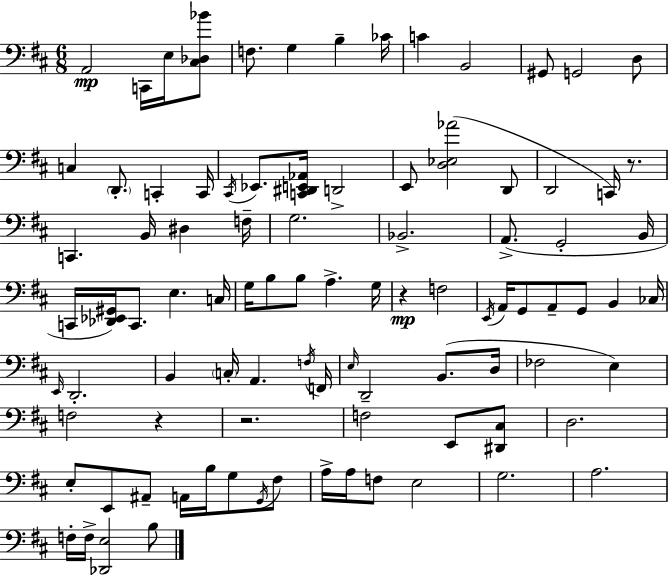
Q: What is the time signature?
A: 6/8